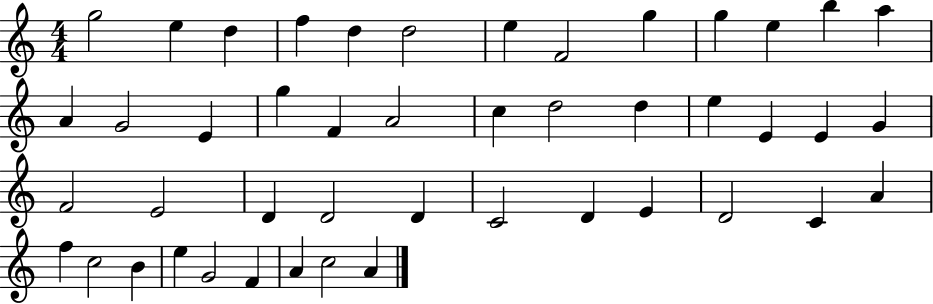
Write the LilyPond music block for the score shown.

{
  \clef treble
  \numericTimeSignature
  \time 4/4
  \key c \major
  g''2 e''4 d''4 | f''4 d''4 d''2 | e''4 f'2 g''4 | g''4 e''4 b''4 a''4 | \break a'4 g'2 e'4 | g''4 f'4 a'2 | c''4 d''2 d''4 | e''4 e'4 e'4 g'4 | \break f'2 e'2 | d'4 d'2 d'4 | c'2 d'4 e'4 | d'2 c'4 a'4 | \break f''4 c''2 b'4 | e''4 g'2 f'4 | a'4 c''2 a'4 | \bar "|."
}